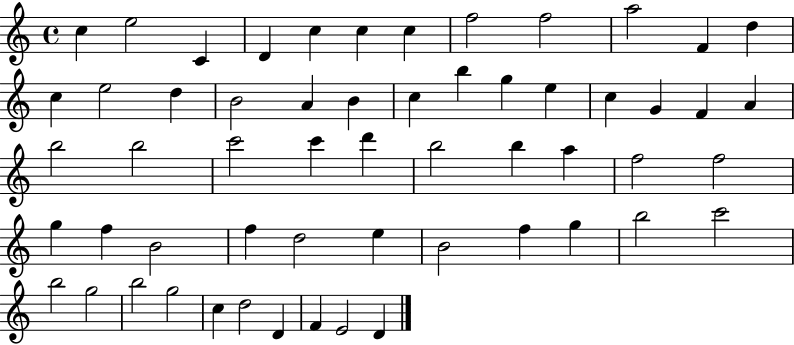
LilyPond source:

{
  \clef treble
  \time 4/4
  \defaultTimeSignature
  \key c \major
  c''4 e''2 c'4 | d'4 c''4 c''4 c''4 | f''2 f''2 | a''2 f'4 d''4 | \break c''4 e''2 d''4 | b'2 a'4 b'4 | c''4 b''4 g''4 e''4 | c''4 g'4 f'4 a'4 | \break b''2 b''2 | c'''2 c'''4 d'''4 | b''2 b''4 a''4 | f''2 f''2 | \break g''4 f''4 b'2 | f''4 d''2 e''4 | b'2 f''4 g''4 | b''2 c'''2 | \break b''2 g''2 | b''2 g''2 | c''4 d''2 d'4 | f'4 e'2 d'4 | \break \bar "|."
}